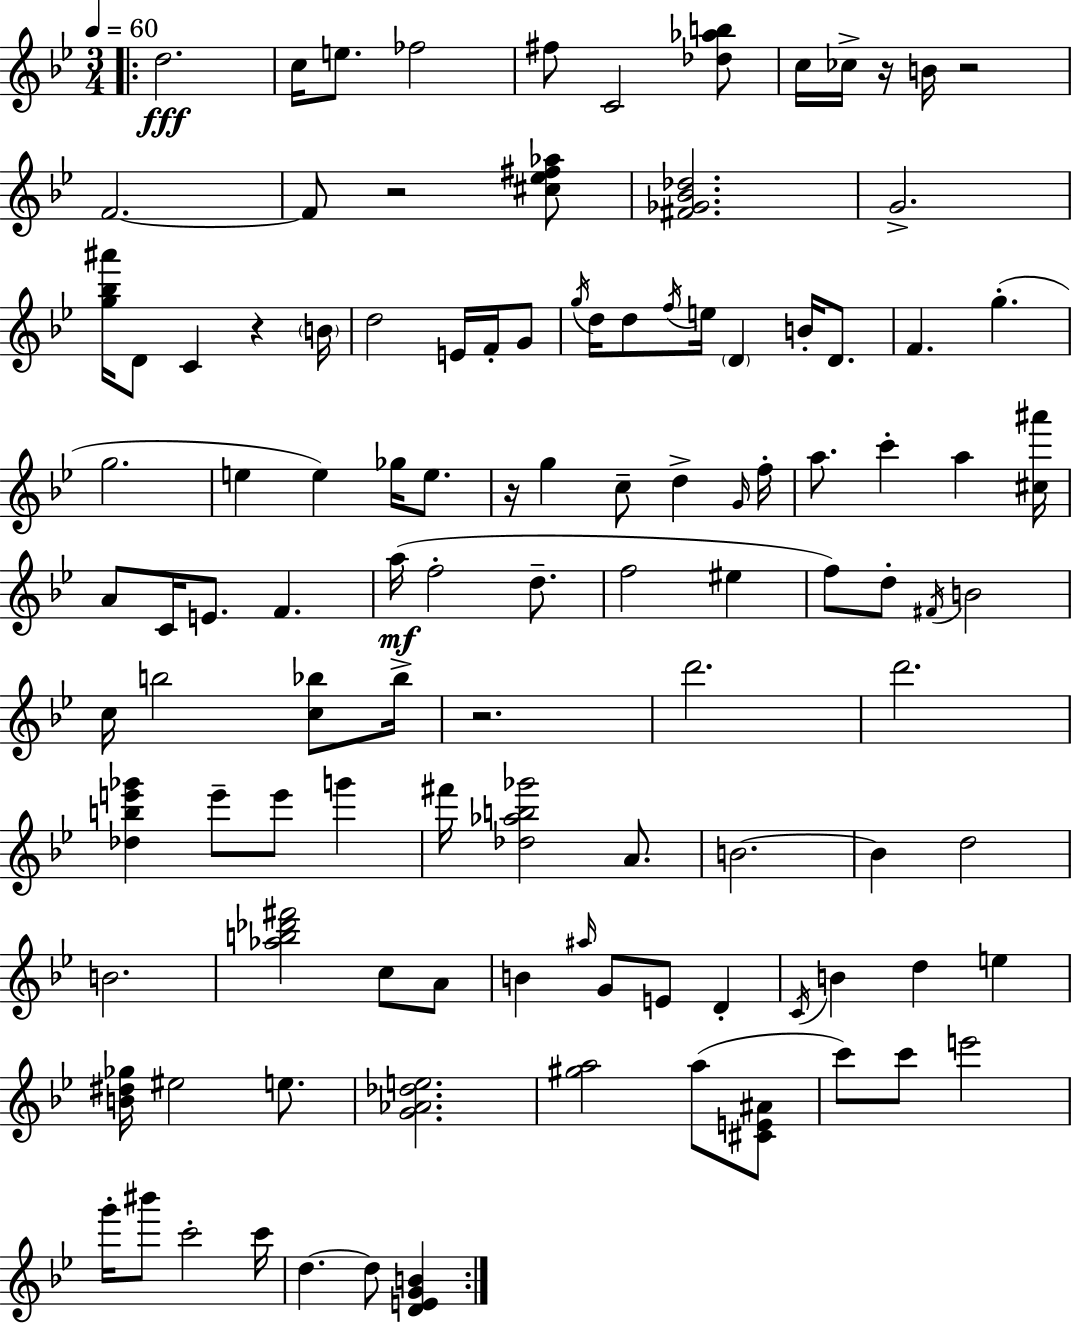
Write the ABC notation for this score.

X:1
T:
M:3/4
L:1/8
Q:1/4=60
K:Bb
|: !fff!d6 | c/2 =e3/2 _f4 | ^f C4 [_d_a=b] | c/2 !accent!_c/2 z/2 =B/2 z4 |
F6- | F z4 [^ce^f_a] | [^F_GB_d]6 | !accent!G6 |
[gb^a']/2 D C2 z2 =B/2 | d4 =E/2 .F/2 G | {/g/2} d/2 d {/f/2} =e/2 D2 .=B/2 D3/2 | F3 (.g3 |
g6 | =e2 =e2) _g/2 =e3/2 | z/2 g2 !tenuto!c !accent!d2 {G/2} .f/2 | a3/2 .c'2 a2 [^c^a']/2 |
A C/2 =E3/2 F3 | (!mf!a/2 .f4 !tenuto!d3/2 | f4 ^e2 | f) .d {/^F/2} =B4 |
c/2 =b4 [c_b] !accent!_b/2 | z6 | d'6 | d'6 |
[_d=b=e'_g']2 !tenuto!=e' =e' =g'2 | ^f'/2 [_d_a=b_g']4 =A3/2 | =B6- | =B2 d4 |
=B6 | [_a=b_d'^f']4 c =A | =B2 {^a/2} G =E .D2 | {/C/2} =B2 d2 =e2 |
[=B^d_g]/2 ^e4 =e3/2 | [G_A_d=e]6 | [^ga]4 (a [^C=E^A] | c') c' =e'4 |
.g'/2 ^b' .c'4 c'/2 | d3- d [D=EG=B]2 :|